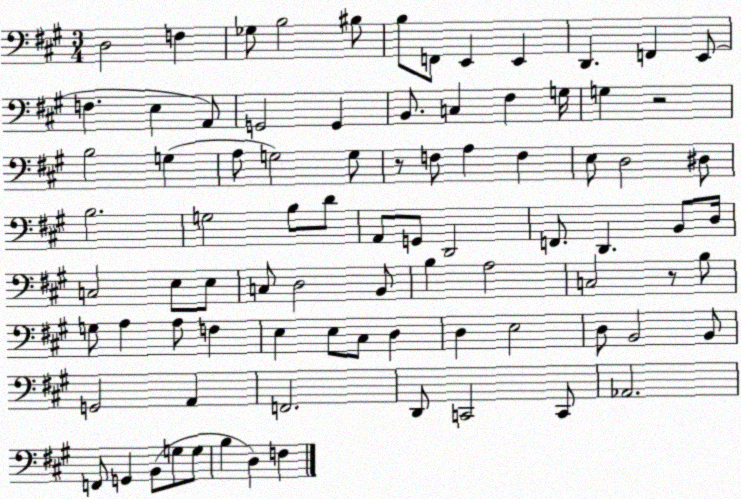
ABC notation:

X:1
T:
M:3/4
L:1/8
K:A clef=bass
D,4 =F,2 | _G, B,4 ^B, | B, =F,, E,,2 E,,2 | D,,3 =F,,2 (E,, |
=F,3 E,2 A,,) | =G,,4 =G,,2 | B,,3/2 =C,2 F,2 =G,/2 | =G,2 z4 |
B,4 (=G,2 | A, =G,4) =G, | z =F, A,2 =F,2 | E, D,4 ^D, |
B,6 | =G,4 B, D | A,, =G,, D,,4 | =F,,3/2 D,,3 B,, D,/2 |
=C,4 E, E, | =C, D,4 B,, | B,2 A,4 | =C,4 z B, |
=G, A,2 A, =F,2 | E,2 E, C, D,2 | D,2 E,4 | D, B,,4 B,, |
=G,,4 A,,2 | =F,,6 | D,, =C,,4 =C,, | _A,,6 |
=F,, =G,,2 (B,, =G, =G, | B,2 D,2) =F,2 |]